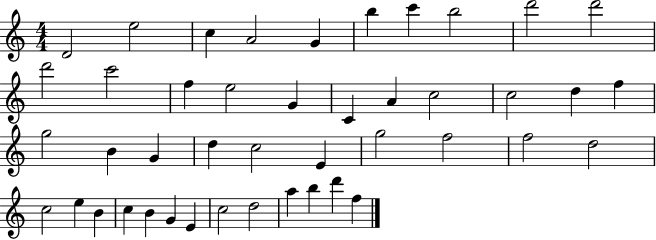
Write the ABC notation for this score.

X:1
T:
M:4/4
L:1/8
K:C
D4 e4 | c2 A4 G2 | b2 c'2 b4 | d'4 d'4 |
d'4 c'4 | f2 e4 G2 | C2 A2 c4 | c4 d2 f2 |
g4 B2 G2 | d2 c4 E2 | g4 f4 | f4 d4 |
c4 e2 B2 | c2 B2 G2 E2 | c4 d4 | a2 b2 d'2 f2 |]